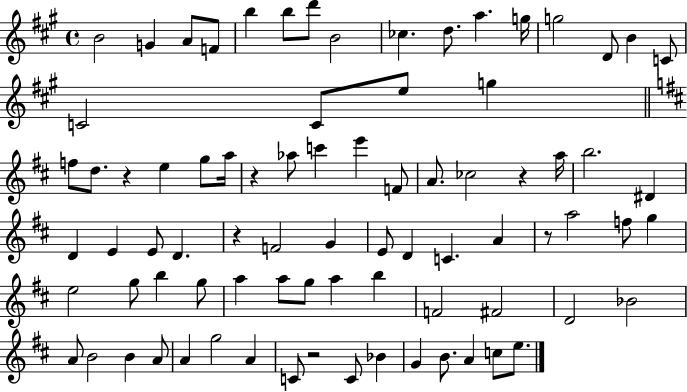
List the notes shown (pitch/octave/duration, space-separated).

B4/h G4/q A4/e F4/e B5/q B5/e D6/e B4/h Cb5/q. D5/e. A5/q. G5/s G5/h D4/e B4/q C4/e C4/h C4/e E5/e G5/q F5/e D5/e. R/q E5/q G5/e A5/s R/q Ab5/e C6/q E6/q F4/e A4/e. Cb5/h R/q A5/s B5/h. D#4/q D4/q E4/q E4/e D4/q. R/q F4/h G4/q E4/e D4/q C4/q. A4/q R/e A5/h F5/e G5/q E5/h G5/e B5/q G5/e A5/q A5/e G5/e A5/q B5/q F4/h F#4/h D4/h Bb4/h A4/e B4/h B4/q A4/e A4/q G5/h A4/q C4/e R/h C4/e Bb4/q G4/q B4/e. A4/q C5/e E5/e.